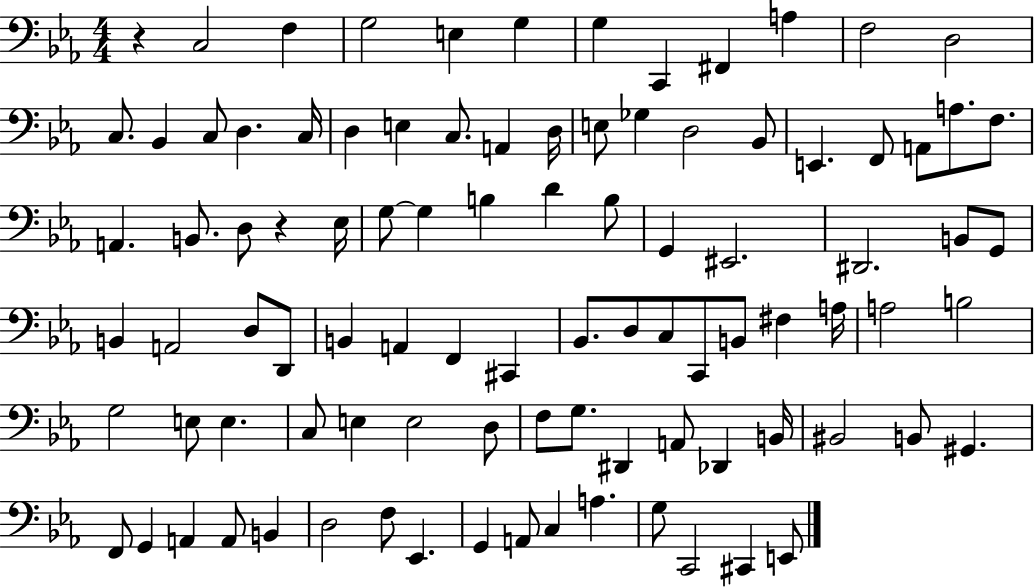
{
  \clef bass
  \numericTimeSignature
  \time 4/4
  \key ees \major
  r4 c2 f4 | g2 e4 g4 | g4 c,4 fis,4 a4 | f2 d2 | \break c8. bes,4 c8 d4. c16 | d4 e4 c8. a,4 d16 | e8 ges4 d2 bes,8 | e,4. f,8 a,8 a8. f8. | \break a,4. b,8. d8 r4 ees16 | g8~ g4 b4 d'4 b8 | g,4 eis,2. | dis,2. b,8 g,8 | \break b,4 a,2 d8 d,8 | b,4 a,4 f,4 cis,4 | bes,8. d8 c8 c,8 b,8 fis4 a16 | a2 b2 | \break g2 e8 e4. | c8 e4 e2 d8 | f8 g8. dis,4 a,8 des,4 b,16 | bis,2 b,8 gis,4. | \break f,8 g,4 a,4 a,8 b,4 | d2 f8 ees,4. | g,4 a,8 c4 a4. | g8 c,2 cis,4 e,8 | \break \bar "|."
}